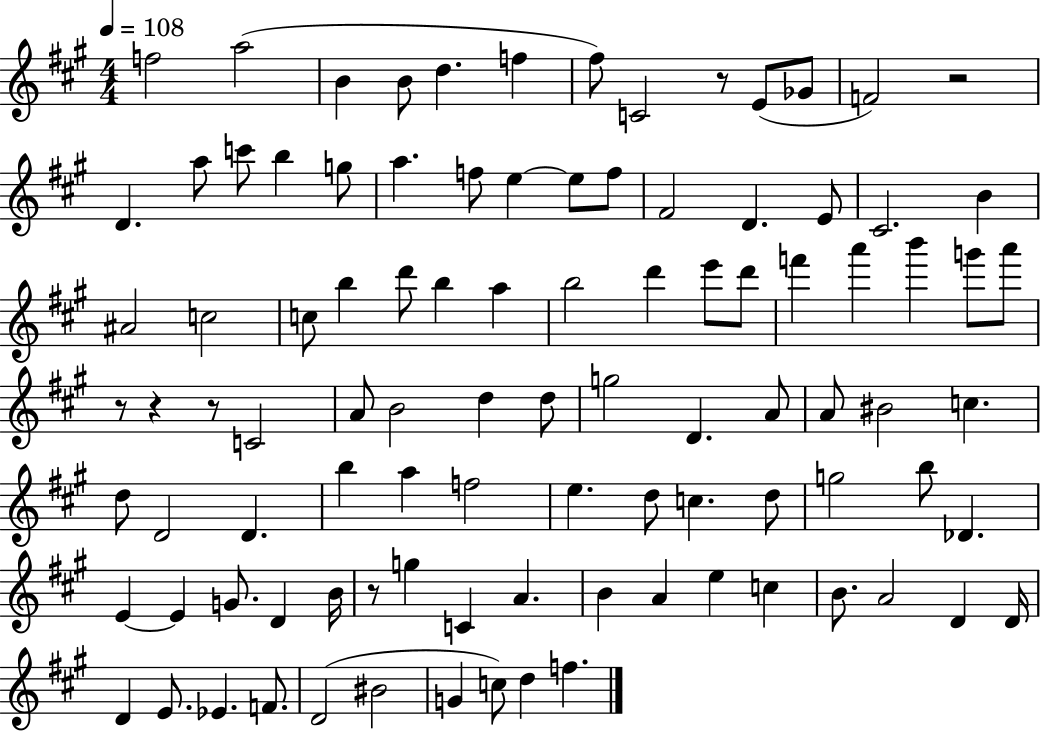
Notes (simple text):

F5/h A5/h B4/q B4/e D5/q. F5/q F#5/e C4/h R/e E4/e Gb4/e F4/h R/h D4/q. A5/e C6/e B5/q G5/e A5/q. F5/e E5/q E5/e F5/e F#4/h D4/q. E4/e C#4/h. B4/q A#4/h C5/h C5/e B5/q D6/e B5/q A5/q B5/h D6/q E6/e D6/e F6/q A6/q B6/q G6/e A6/e R/e R/q R/e C4/h A4/e B4/h D5/q D5/e G5/h D4/q. A4/e A4/e B#4/h C5/q. D5/e D4/h D4/q. B5/q A5/q F5/h E5/q. D5/e C5/q. D5/e G5/h B5/e Db4/q. E4/q E4/q G4/e. D4/q B4/s R/e G5/q C4/q A4/q. B4/q A4/q E5/q C5/q B4/e. A4/h D4/q D4/s D4/q E4/e. Eb4/q. F4/e. D4/h B#4/h G4/q C5/e D5/q F5/q.